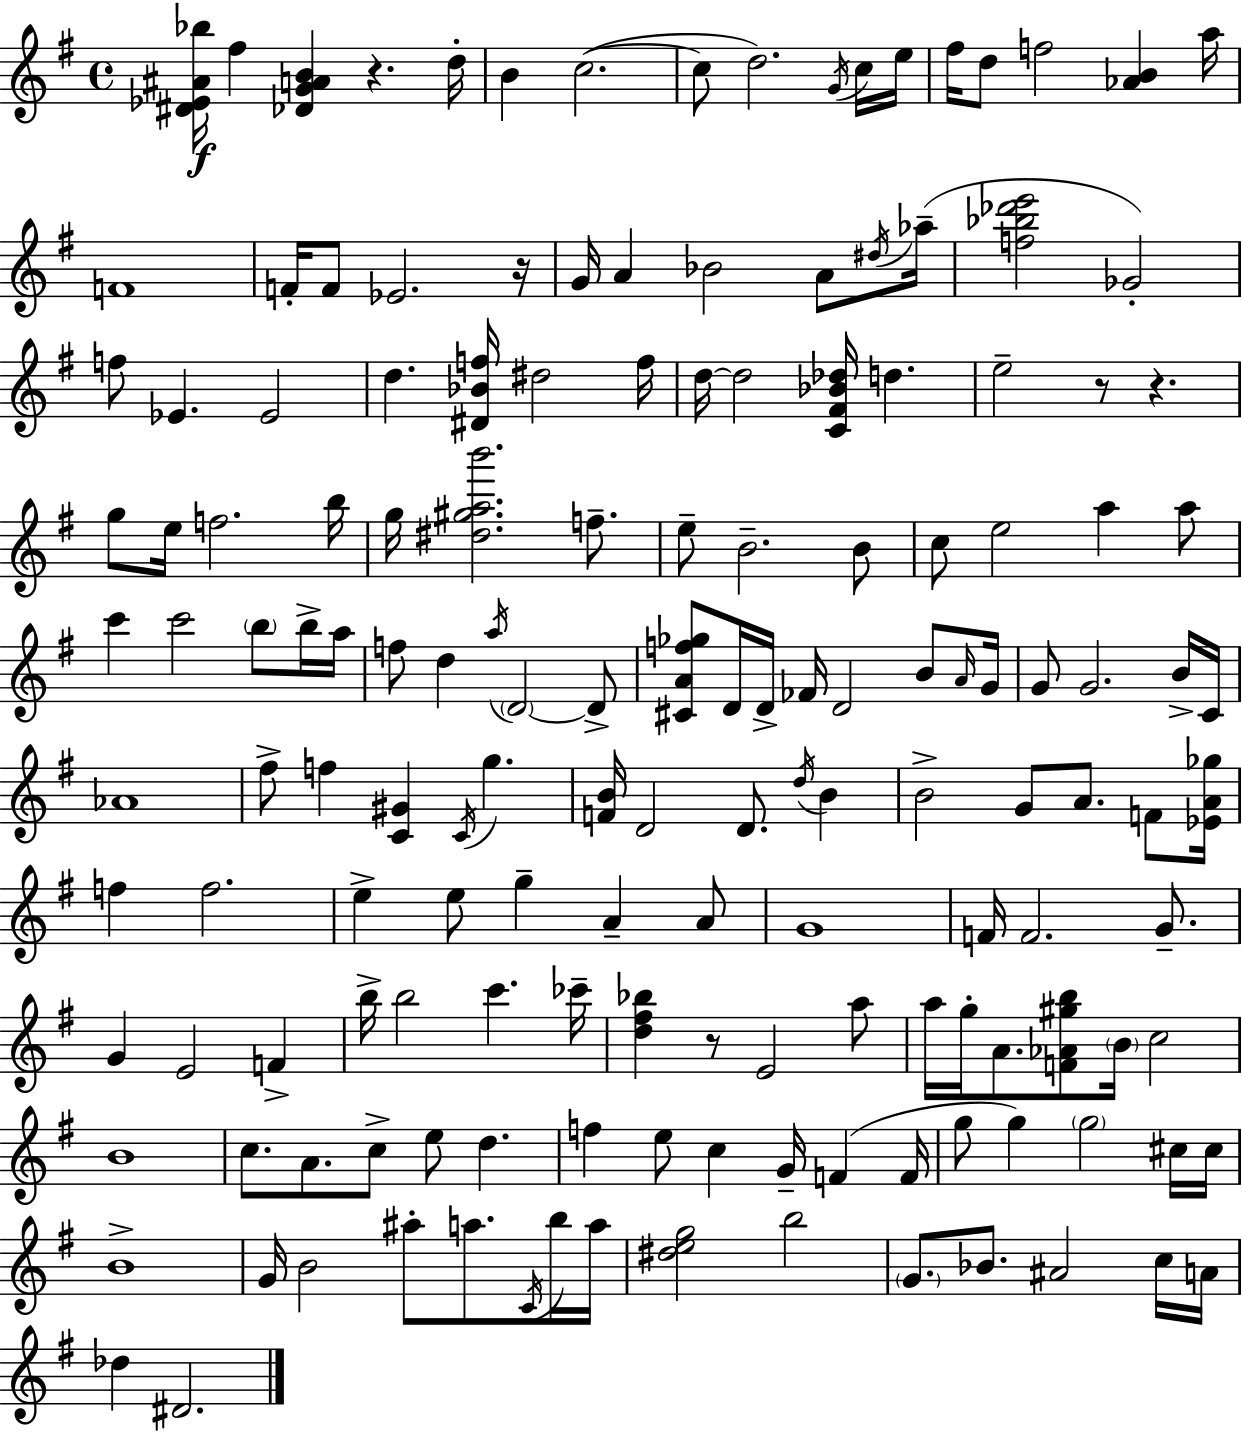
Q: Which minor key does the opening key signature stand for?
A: E minor